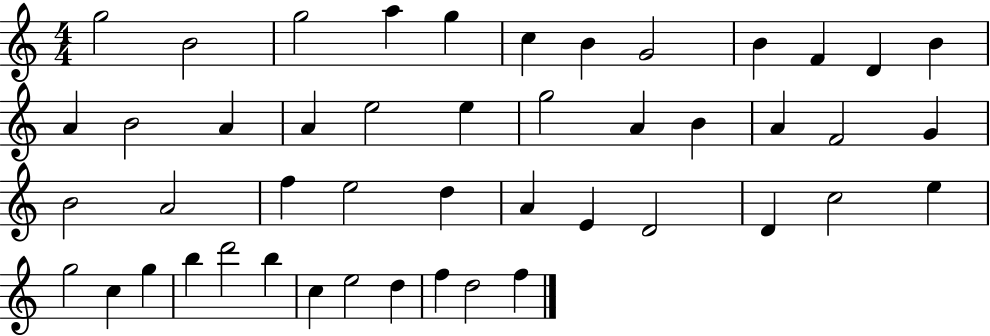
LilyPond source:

{
  \clef treble
  \numericTimeSignature
  \time 4/4
  \key c \major
  g''2 b'2 | g''2 a''4 g''4 | c''4 b'4 g'2 | b'4 f'4 d'4 b'4 | \break a'4 b'2 a'4 | a'4 e''2 e''4 | g''2 a'4 b'4 | a'4 f'2 g'4 | \break b'2 a'2 | f''4 e''2 d''4 | a'4 e'4 d'2 | d'4 c''2 e''4 | \break g''2 c''4 g''4 | b''4 d'''2 b''4 | c''4 e''2 d''4 | f''4 d''2 f''4 | \break \bar "|."
}